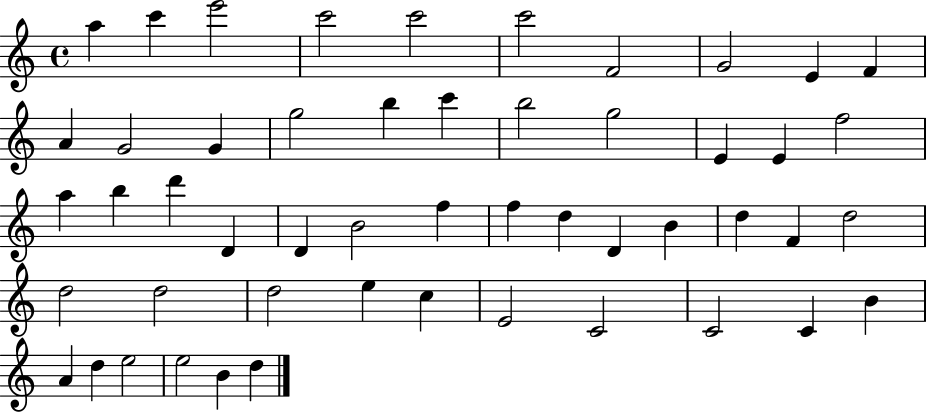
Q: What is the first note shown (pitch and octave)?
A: A5